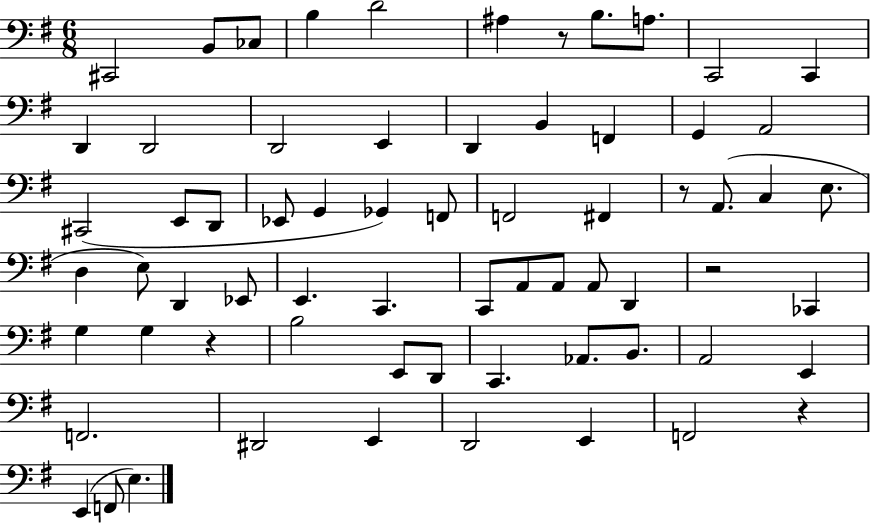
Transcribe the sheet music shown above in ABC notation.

X:1
T:
M:6/8
L:1/8
K:G clef=bass
^C,,4 B,, _C, | B,2 D4 | ^A,2 z B,3/2 =A,3/2 | C,,4 C,,2 |
D,,2 D,,4 | D,,4 E,,2 | D,,2 B,,2 =F,,2 | G,,2 A,,4 |
(^C,,4 E,, D,, | _E,, G,,2 _G,,2) =F,, | =F,,4 ^F,,2 | z (A,,3/2 C,2 E,3/2 |
D,2 E,) D,,2 _E,, | E,,3 C,,3 | C,, A,, A,, A,, D,,2 | z4 _C,,2 |
G,2 G,2 z2 | B,4 E,, D,, | C,,3 _A,,3/2 B,,3/2 | A,,4 E,,2 |
=F,,6 | ^D,,4 E,,2 | D,,4 E,,2 | =F,,4 z2 |
(E,,2 =F,, E,3) |]